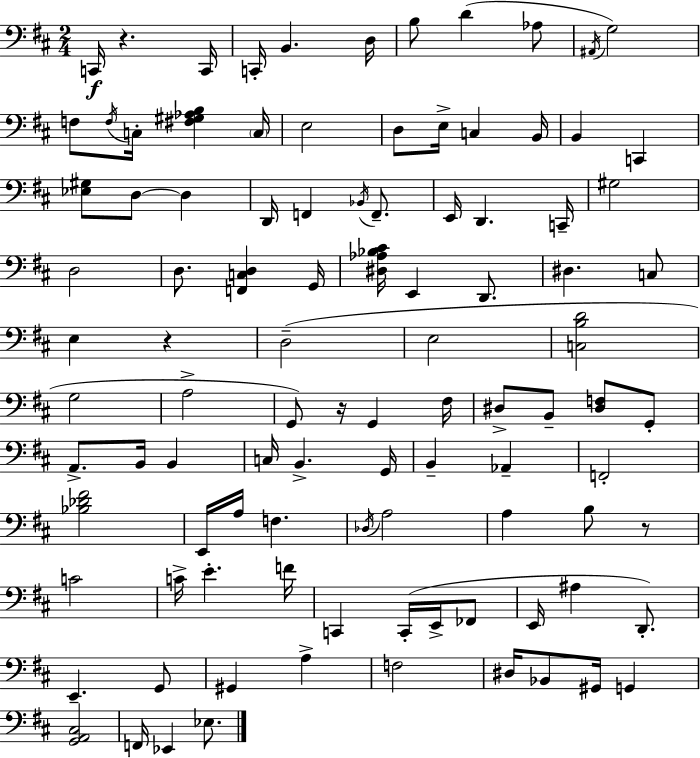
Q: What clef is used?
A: bass